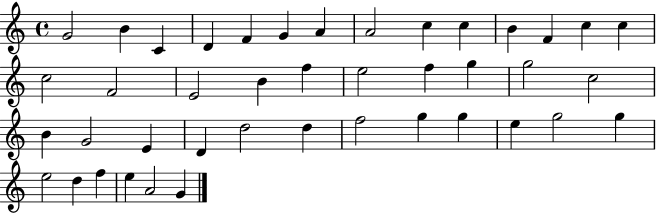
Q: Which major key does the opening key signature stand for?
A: C major